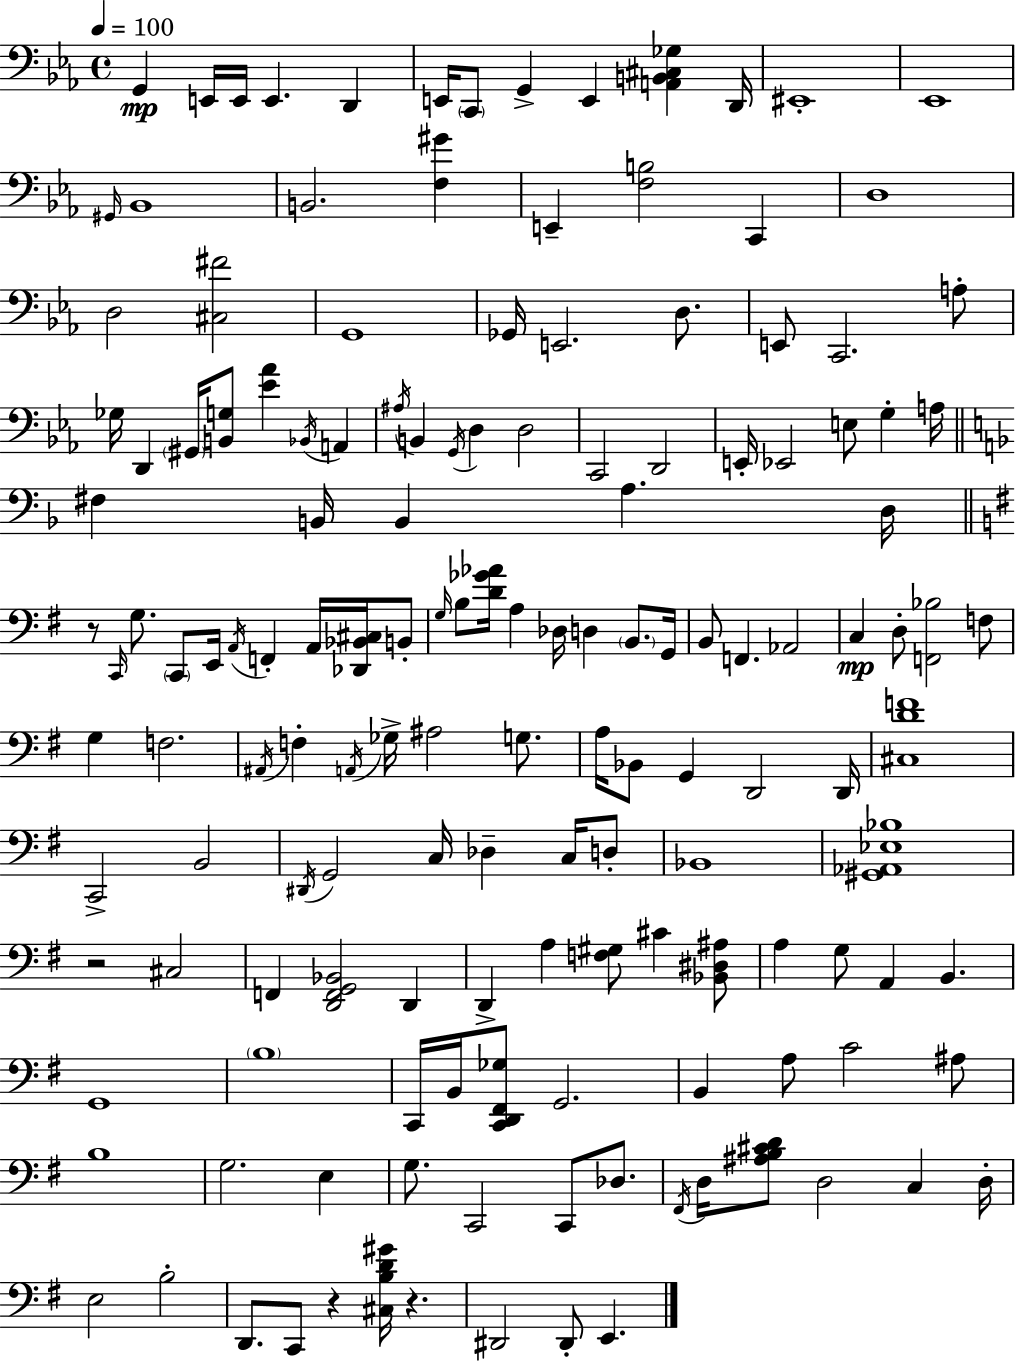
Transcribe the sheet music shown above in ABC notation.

X:1
T:
M:C
L:1/8
Q:1/4=100
K:Cm clef=bass
!mp!G,,2 =E,,/2 =E,,/2 =E,,3 D,,2 | =E,,/2 C,, !accent!G,,2 =E,,2 [=A,,=B,,^C,_G,]2 D,,/2 | .^E,,8 | E,,8 |
{^G,,/2} B,,8 | =B,,6 [F,^G]2 | !tenuto!=E,,2 [F,=B,]4 C,,2 | D,8 |
D,4 [^C,^F]4 | G,,8 | _G,,/2 =E,,6 D,3/2 | =E,, C,,6 .=A, |
_G,/2 D,,2 ^G,,/2 [=B,,=G,] [EA]2 {/_B,,/2} =A,,2 | {/^A,/2} =B,,2 {/G,,/2} D,2 D,4 | C,,4 D,,4 | .=E,,/2 _E,,4 =E, .G,2 =A,/2 ||
K:Dm clef=bass
^F,2 =B,,/2 =B,,2 A,3 D,/2 ||
K:G clef=bass
z {C,,/2} G,3/2 C,, E,,/2 {/A,,/2} .=F,,2 A,,/2 [_D,,_B,,^C,]/2 .=B,, | {G,/2} B, [D_G_A]/2 =A,2 _D,/2 =D,2 B,,3/2 =G,,/2 | B,, =F,,3 _A,,4 | !mp!C,2 .D, [=F,,_B,]4 =F, |
G,2 =F,6 | {/^A,,/2} .=F,2 {/=A,,/2} !accent!_G,/2 ^A,4 =G,3/2 | A,/2 _B,, G,,2 D,,4 D,,/2 | [^C,D=F]8 |
!accent!C,,4 B,,4 | {/^D,,/2} G,,4 C,/2 !tenuto!_D,2 C,/2 .=D, | _B,,8 | [^G,,_A,,_E,_B,]8 |
z4 ^C,4 | =F,,2 [D,,=F,,G,,_B,,]4 D,,2 | !accent!D,,2 A,2 [=F,^G,] ^C2 [_B,,^D,^A,] | A,2 G, A,,2 B,,3 |
G,,8 | B,8 | C,,/2 B,,/2 [C,,D,,F,,_G,] =G,,6 | B,,2 A, C4 ^A, |
B,8 | G,6 E,2 | G,3/2 C,,4 C,, _D,3/2 | {/F,,/2} D,/2 [^A,B,^CD] D,4 =C,2 .D,/2 |
E,4 .B,4 | D,,3/2 C,, z2 [^C,B,D^G]/2 z3 | ^D,,4 .^D,, E,,3 |]